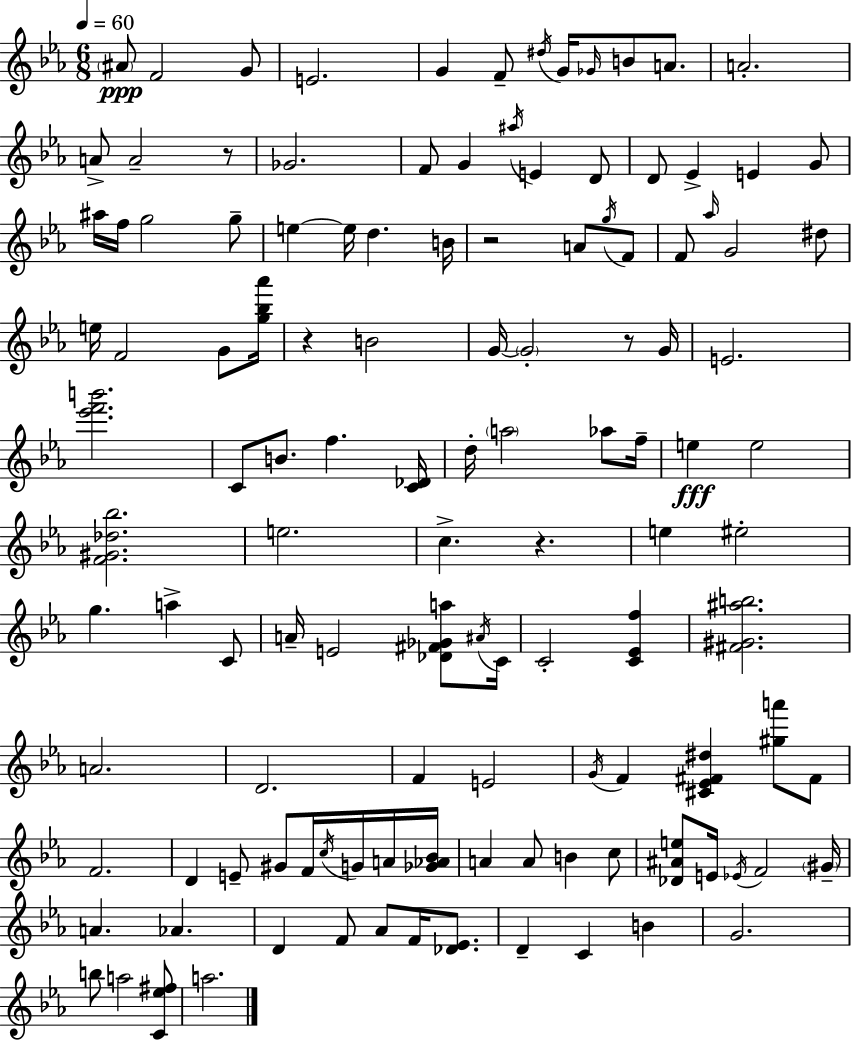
{
  \clef treble
  \numericTimeSignature
  \time 6/8
  \key c \minor
  \tempo 4 = 60
  \parenthesize ais'8\ppp f'2 g'8 | e'2. | g'4 f'8-- \acciaccatura { dis''16 } g'16 \grace { ges'16 } b'8 a'8. | a'2.-. | \break a'8-> a'2-- r8 | ges'2. | f'8 g'4 \acciaccatura { ais''16 } e'4 d'8 | d'8 ees'4-> e'4 g'8 | \break ais''16 f''16 g''2 g''8-- | e''4~ e''16 d''4. b'16 | r2 a'8 \acciaccatura { g''16 } f'8 | f'8 \grace { aes''16 } g'2 dis''8 | \break e''16 f'2 g'8 <g'' bes'' aes'''>16 | r4 b'2 | g'16~ \parenthesize g'2-. r8 g'16 | e'2. | \break <ees''' f''' b'''>2. | c'8 b'8. f''4. <c' des'>16 | d''16-. \parenthesize a''2 aes''8 f''16-- | e''4\fff e''2 | \break <f' gis' des'' bes''>2. | e''2. | c''4.-> r4. | e''4 eis''2-. | \break g''4. a''4-> c'8 | a'16-- e'2 <des' fis' ges' a''>8 \acciaccatura { ais'16 } c'16 | c'2-. <c' ees' f''>4 | <fis' gis' ais'' b''>2. | \break a'2. | d'2. | f'4 e'2 | \acciaccatura { g'16 } f'4 <cis' ees' fis' dis''>4 <gis'' a'''>8 fis'8 | \break f'2. | d'4 e'8-- gis'8 f'16 \acciaccatura { c''16 } g'16 a'16 <ges' aes' bes'>16 | a'4 a'8 b'4 c''8 | <des' ais' e''>8 e'16 \acciaccatura { ees'16 } f'2 \parenthesize gis'16-- | \break a'4. aes'4. | d'4 f'8 aes'8 f'16 <des' ees'>8. | d'4-- c'4 b'4 | g'2. | \break b''8 a''2 <c' ees'' fis''>8 | a''2. | \bar "|."
}